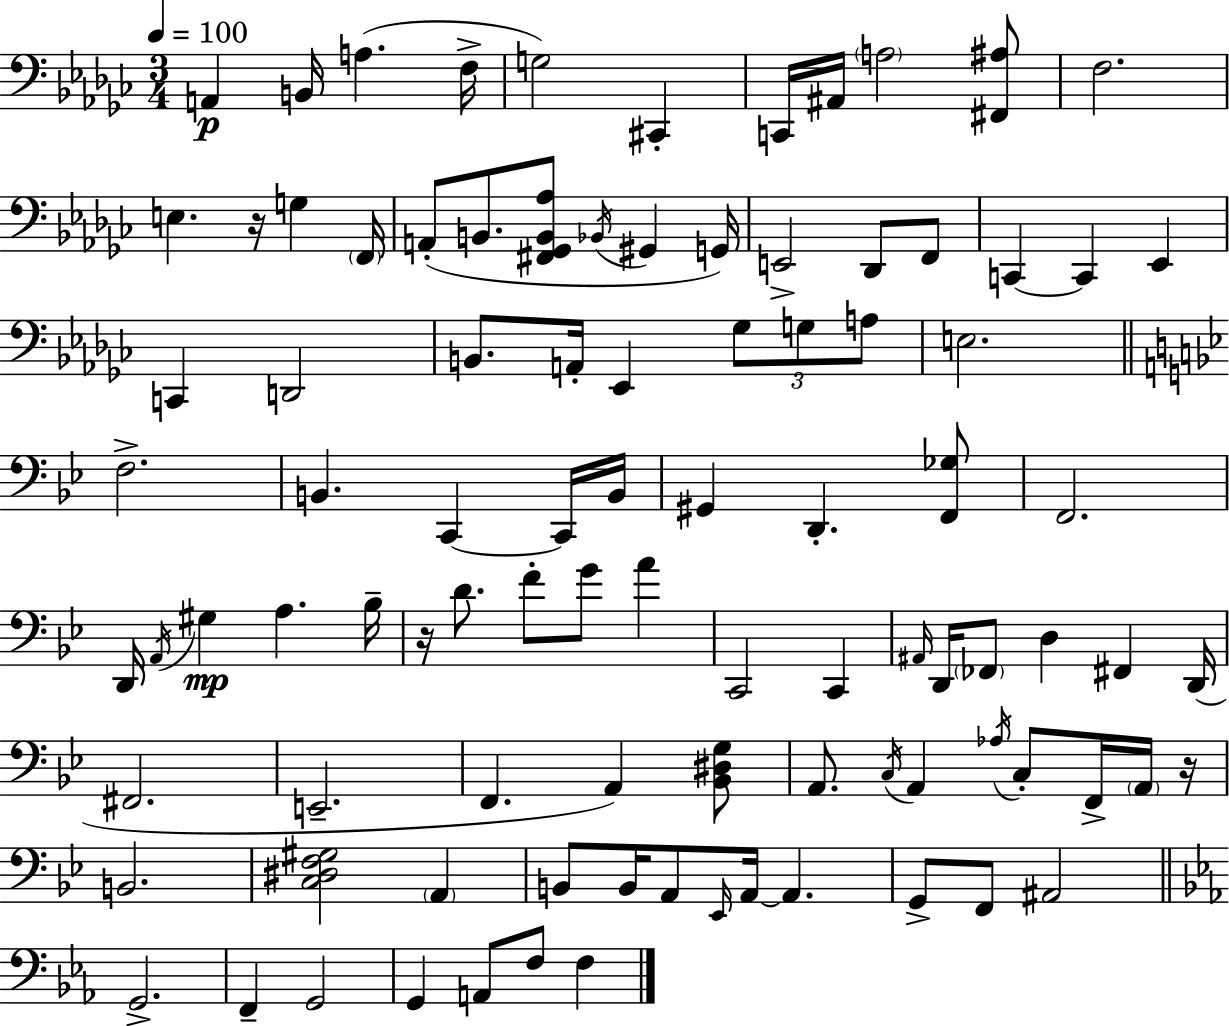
{
  \clef bass
  \numericTimeSignature
  \time 3/4
  \key ees \minor
  \tempo 4 = 100
  a,4\p b,16 a4.( f16-> | g2) cis,4-. | c,16 ais,16 \parenthesize a2 <fis, ais>8 | f2. | \break e4. r16 g4 \parenthesize f,16 | a,8-.( b,8. <fis, ges, b, aes>8 \acciaccatura { bes,16 } gis,4 g,16) | e,2-> des,8 f,8 | c,4~ c,4 ees,4 | \break c,4 d,2 | b,8. a,16-. ees,4 \tuplet 3/2 { ges8 g8 a8 } | e2. | \bar "||" \break \key g \minor f2.-> | b,4. c,4~ c,16 b,16 | gis,4 d,4.-. <f, ges>8 | f,2. | \break d,16 \acciaccatura { a,16 } gis4\mp a4. bes16-- | r16 d'8. f'8-. g'8 a'4 | c,2 c,4 | \grace { ais,16 } d,16 \parenthesize fes,8 d4 fis,4 d,16( | \break fis,2. | e,2.-- | f,4. a,4) <bes, dis g>8 | a,8. \acciaccatura { c16 } a,4 \acciaccatura { aes16 } c8-. f,16-> \parenthesize a,16 r16 | \break b,2. | <c dis f gis>2 \parenthesize a,4 | b,8 b,16 a,8 \grace { ees,16 } a,16~ a,4. | g,8-> f,8 ais,2 | \break \bar "||" \break \key ees \major g,2.-> | f,4-- g,2 | g,4 a,8 f8 f4 | \bar "|."
}